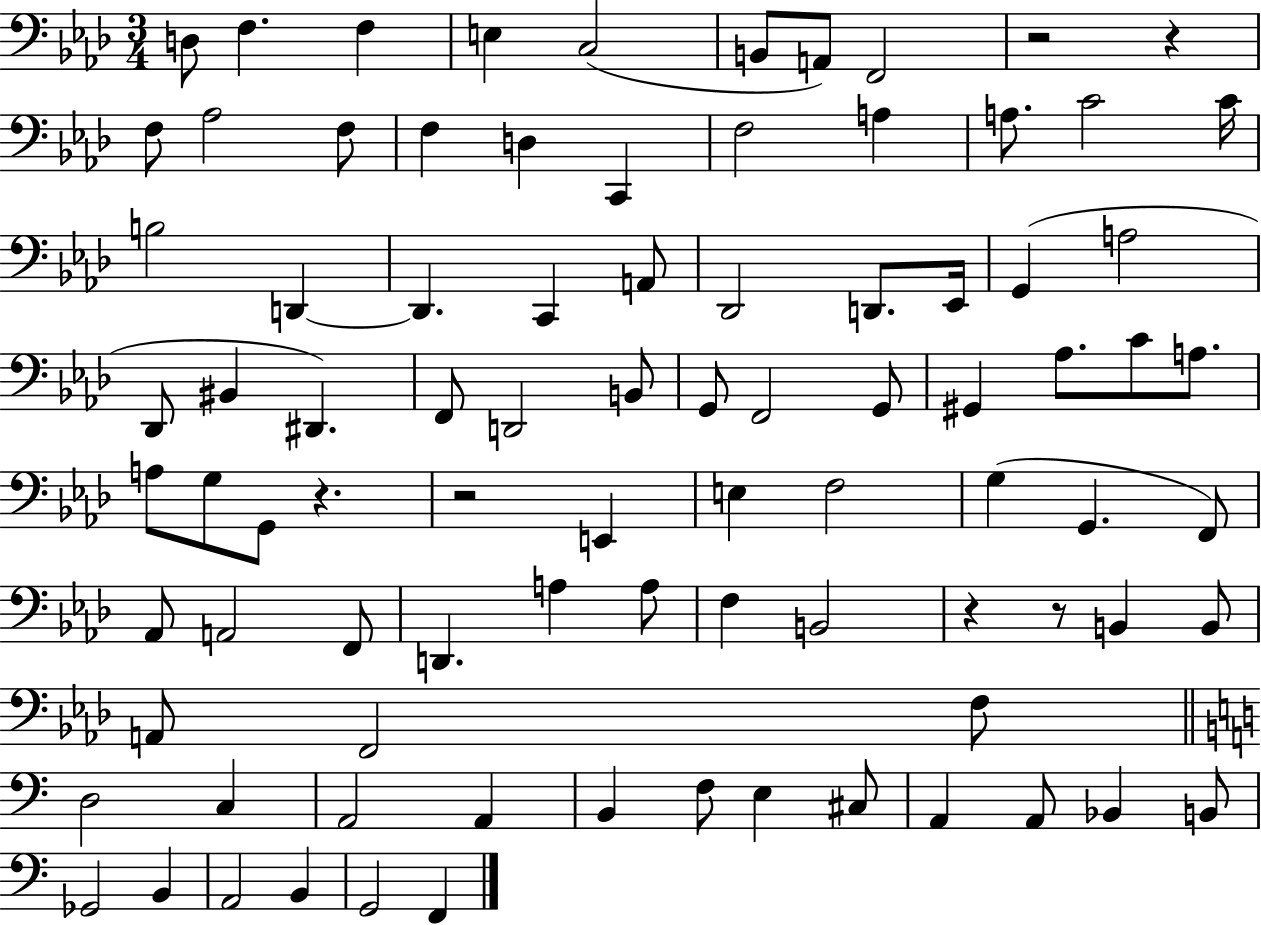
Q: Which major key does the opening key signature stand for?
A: Ab major